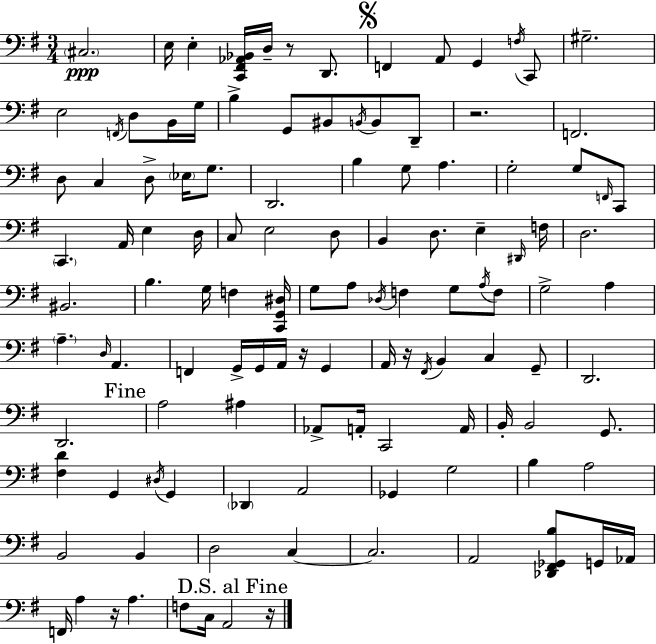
X:1
T:
M:3/4
L:1/8
K:G clef=bass
!ppp!^C,6 | E,/2 .E,2 [C,,F,,_A,,_B,,]/2 !tenuto!D,/2 z D,,3/2 !segno!| =F,,2 A,, G,,2 {/=F,/2} C,, | !tenuto!^G,6 |
E,4 {/=F,,/2} D, B,,/2 G,/2 | !accent!B,2 G,, ^B,, {/=B,,/2} =B,, !tenuto!D,, | z6 | =F,,6 |
D, C,2 !accent!D, _E,/2 G,3/2 | D,,6 | B,2 G, A,3 | .G,4 G, {=F,,/2} C,, |
C,,3 A,,/2 E,2 D,/2 | C, E,4 D, | B,,2 D,3/2 !tenuto!E,2 {^D,,/2} =F,/2 | D,6 |
^B,,6 | B,3 G,/2 =F,2 [C,,G,,^D,]/2 | G, A, {/_D,/2} =F,2 G, {/A,/2} =F, | !accent!G,4 A,2 |
!tenuto!A,3 {D,/2} A,,3 | =F,,2 !accent!G,,/2 G,,/2 A,,/2 z/2 G,,2 | A,,/2 z/2 {/F,,/2} B,,2 C,2 !tenuto!G,, | D,,6 |
D,,6 "^Fine"| A,4 ^A,2 | !accent!_A,, .=A,,/2 C,,4 =A,,/2 | .B,,/2 B,,4 G,,3/2 |
[F,D]2 G,,2 {/^D,/2} G,,2 | _D,,2 A,,4 | _G,,2 =G,4 | B,2 A,4 |
B,,4 B,,2 | D,4 C,2- | C,6 | A,,4 [_D,,F,,_G,,B,] =G,,/2 _A,,/2 |
=F,,/2 A,2 z/2 A,3 | =F, C,/2 A,,4 z/2 "^D.S. al Fine"|]